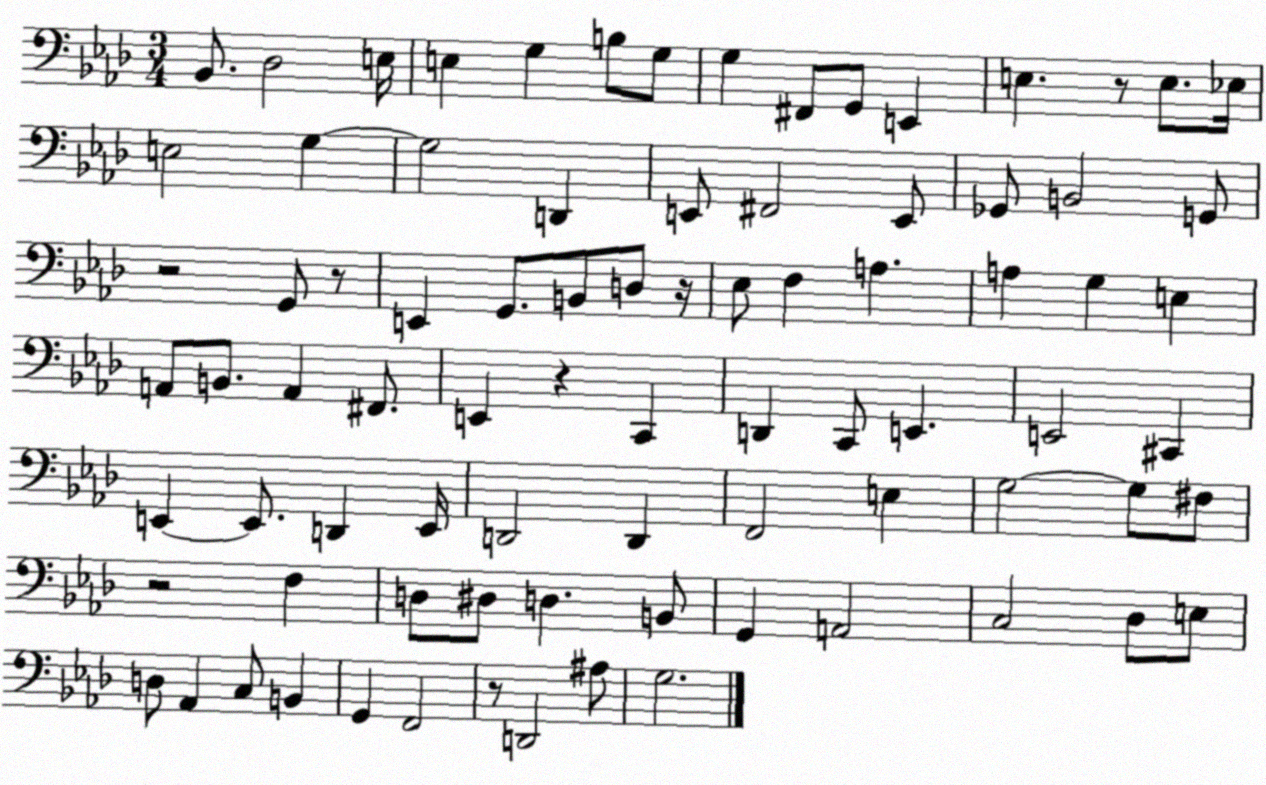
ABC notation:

X:1
T:
M:3/4
L:1/8
K:Ab clef=bass
B,,3/2 D,4 =E,/2 | =E,2 G,2 =B, G, | G,2 ^F,, G,, =E,,2 | =E,3 z =E,3/2 _E,/2 |
=E,4 G,2- | G,4 =D,,2 | =E,, ^F,,4 =E,, | _G,, =B,,4 =G,, |
z4 G,, z | =E,,2 G,,3/2 =B,, =D, z/2 | E, F,2 =A,3 | =A,2 G,2 =E,2 |
=A,, =B,,3/2 =A,,2 ^F,,3/2 | =E,,2 z2 C,,2 | =D,,2 C,, =E,,3 | =E,,4 ^C,,2 |
=E,,2- =E,,3/2 =D,,2 =E,,/2 | =D,,4 =D,,2 | F,,4 =E,2 | G,4- G, ^F, |
z4 F,2 | =D, ^D, =D,3 =B,, | G,,2 =A,,4 | C,4 D, =E, |
=D, A,,2 C, =B,,2 | G,,2 F,,4 | z =D,,4 ^A, | G,6 |]